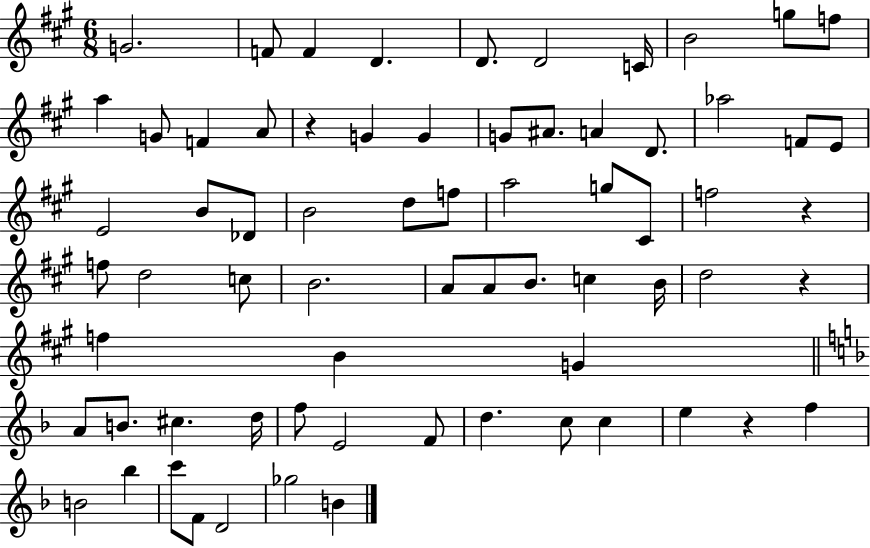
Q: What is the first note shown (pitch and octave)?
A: G4